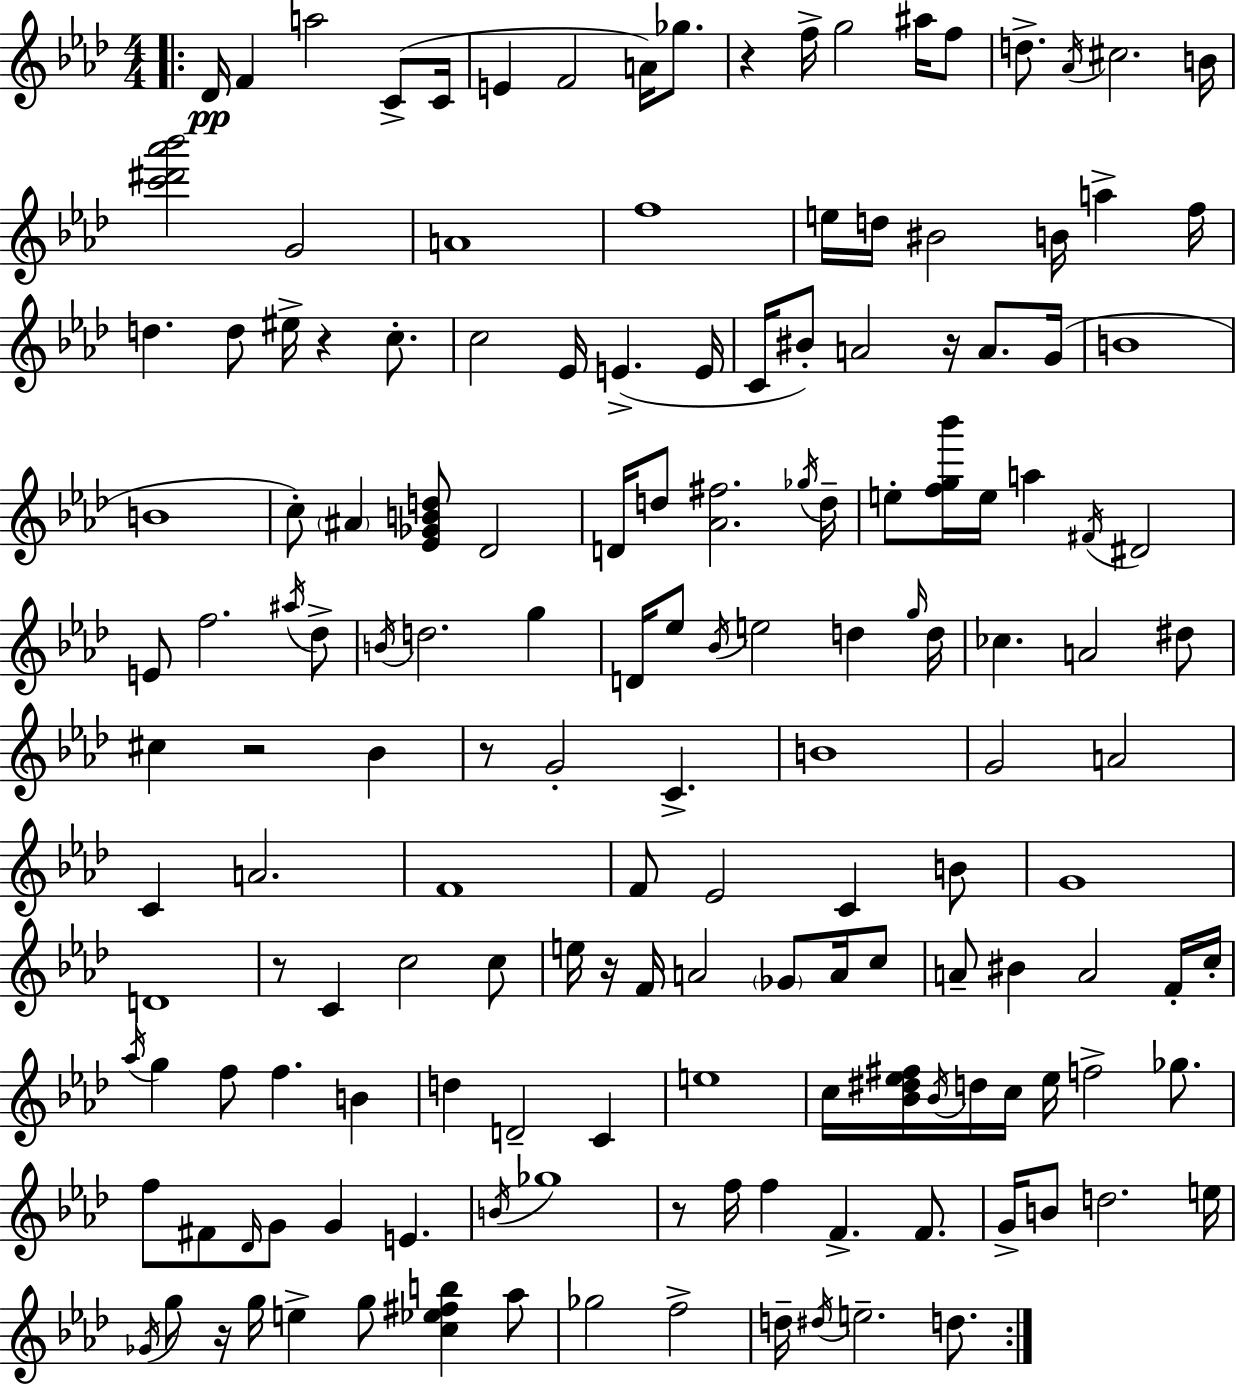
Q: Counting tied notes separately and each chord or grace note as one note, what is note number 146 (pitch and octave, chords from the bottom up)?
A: F5